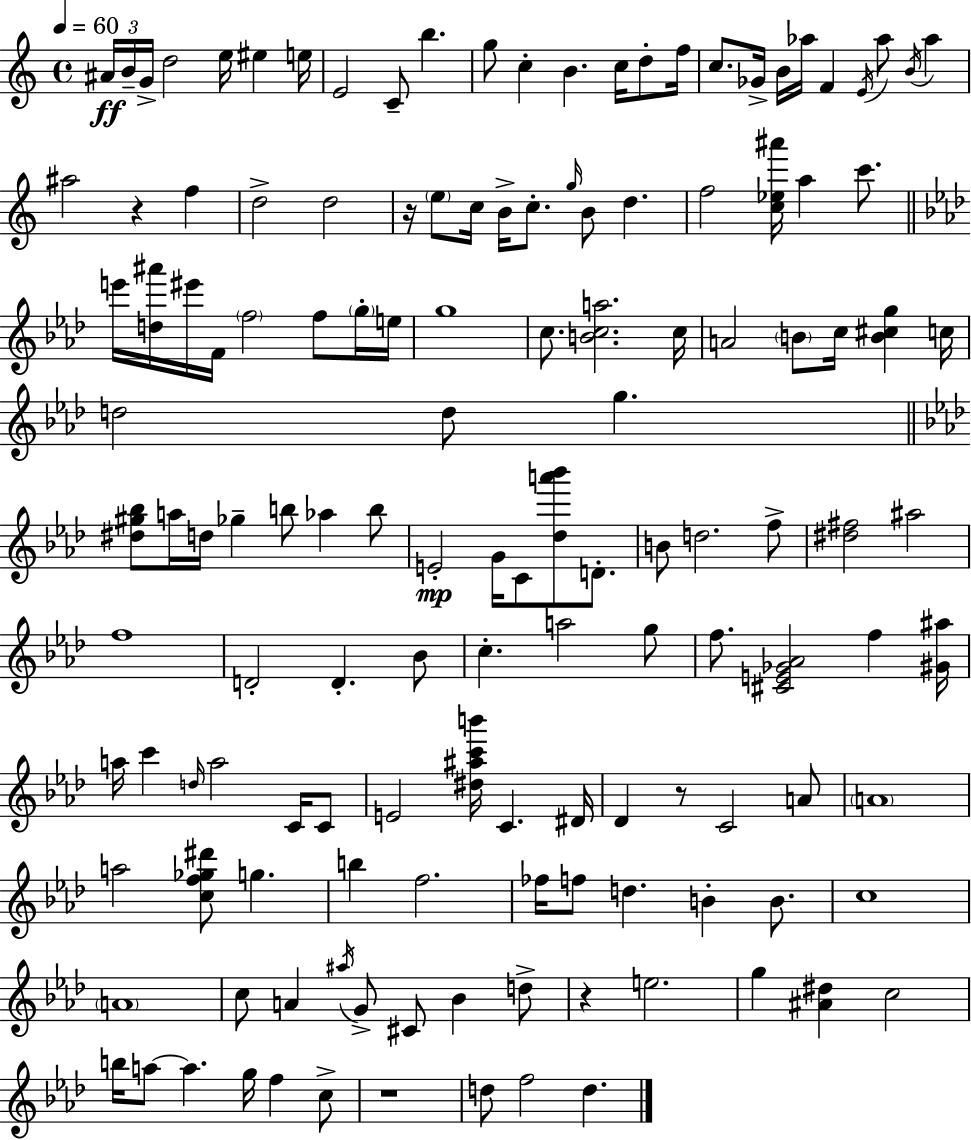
3(A#4/s B4/s G4/s) D5/h E5/s E#5/q E5/s E4/h C4/e B5/q. G5/e C5/q B4/q. C5/s D5/e F5/s C5/e. Gb4/s B4/s Ab5/s F4/q {E4/s} Ab5/e {B4/s} Ab5/q A#5/h R/q F5/q D5/h D5/h R/s E5/e C5/s B4/s C5/e. {G5/s} B4/e D5/q. F5/h [C5,Eb5,A#6]/s A5/q C6/e. E6/s [D5,A#6]/s E#6/s F4/s F5/h F5/e G5/s E5/s G5/w C5/e. [B4,C5,A5]/h. C5/s A4/h B4/e C5/s [B4,C#5,G5]/q C5/s D5/h D5/e G5/q. [D#5,G#5,Bb5]/e A5/s D5/s Gb5/q B5/e Ab5/q B5/e E4/h G4/s C4/e [Db5,A6,Bb6]/e D4/e. B4/e D5/h. F5/e [D#5,F#5]/h A#5/h F5/w D4/h D4/q. Bb4/e C5/q. A5/h G5/e F5/e. [C#4,E4,Gb4,Ab4]/h F5/q [G#4,A#5]/s A5/s C6/q {D5/s} A5/h C4/s C4/e E4/h [D#5,A#5,C6,B6]/s C4/q. D#4/s Db4/q R/e C4/h A4/e A4/w A5/h [C5,F5,Gb5,D#6]/e G5/q. B5/q F5/h. Fb5/s F5/e D5/q. B4/q B4/e. C5/w A4/w C5/e A4/q {A#5/s} G4/e C#4/e Bb4/q D5/e R/q E5/h. G5/q [A#4,D#5]/q C5/h B5/s A5/e A5/q. G5/s F5/q C5/e R/w D5/e F5/h D5/q.